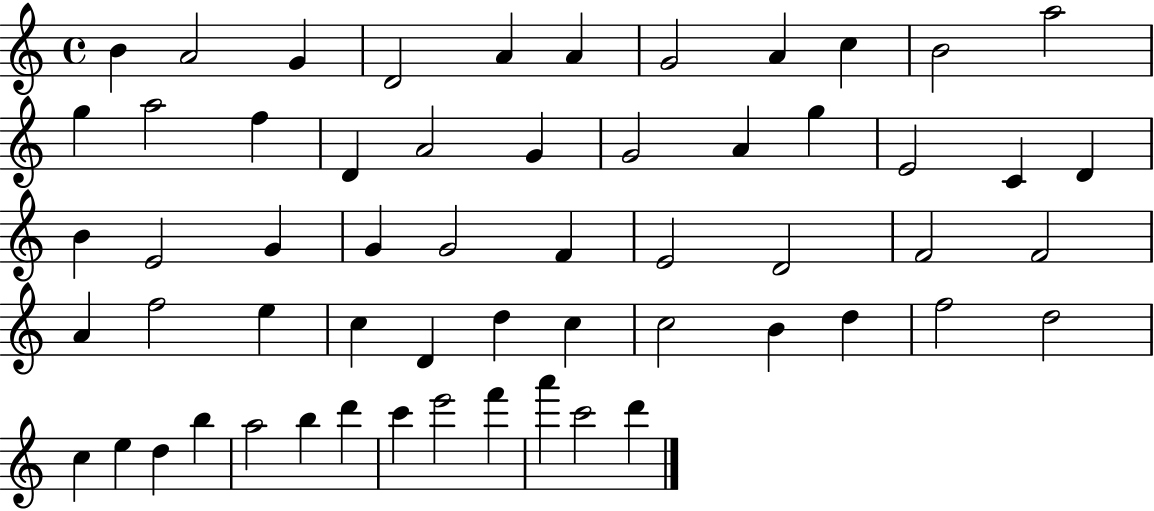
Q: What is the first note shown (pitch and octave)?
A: B4